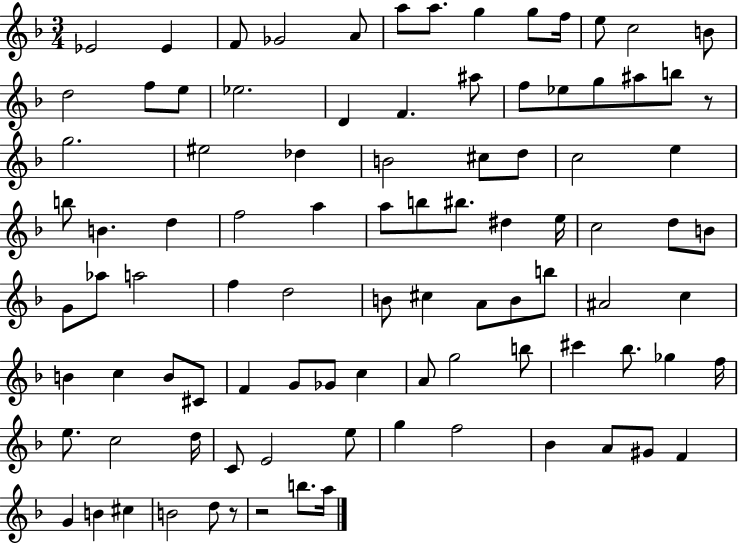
Eb4/h Eb4/q F4/e Gb4/h A4/e A5/e A5/e. G5/q G5/e F5/s E5/e C5/h B4/e D5/h F5/e E5/e Eb5/h. D4/q F4/q. A#5/e F5/e Eb5/e G5/e A#5/e B5/e R/e G5/h. E#5/h Db5/q B4/h C#5/e D5/e C5/h E5/q B5/e B4/q. D5/q F5/h A5/q A5/e B5/e B#5/e. D#5/q E5/s C5/h D5/e B4/e G4/e Ab5/e A5/h F5/q D5/h B4/e C#5/q A4/e B4/e B5/e A#4/h C5/q B4/q C5/q B4/e C#4/e F4/q G4/e Gb4/e C5/q A4/e G5/h B5/e C#6/q Bb5/e. Gb5/q F5/s E5/e. C5/h D5/s C4/e E4/h E5/e G5/q F5/h Bb4/q A4/e G#4/e F4/q G4/q B4/q C#5/q B4/h D5/e R/e R/h B5/e. A5/s